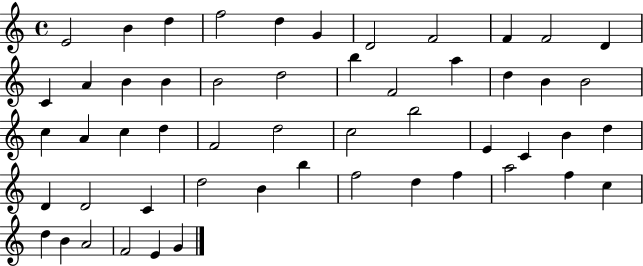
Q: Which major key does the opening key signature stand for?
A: C major